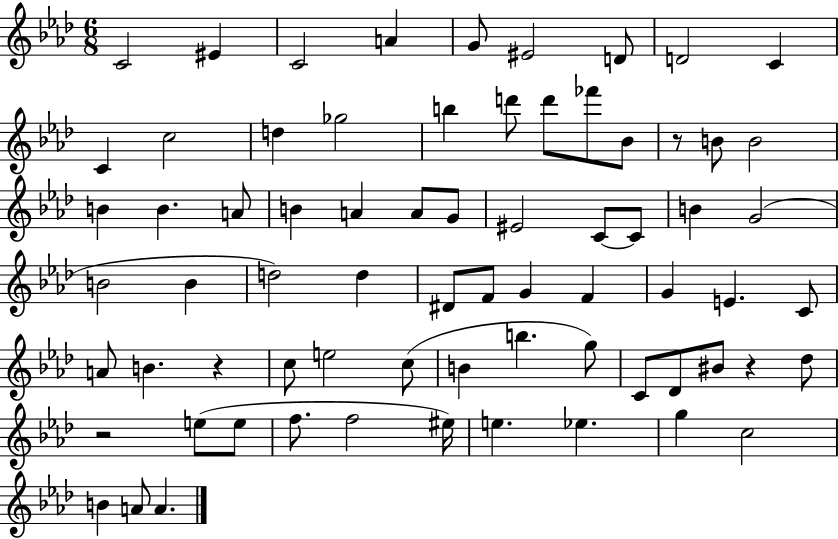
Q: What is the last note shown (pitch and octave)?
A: A4